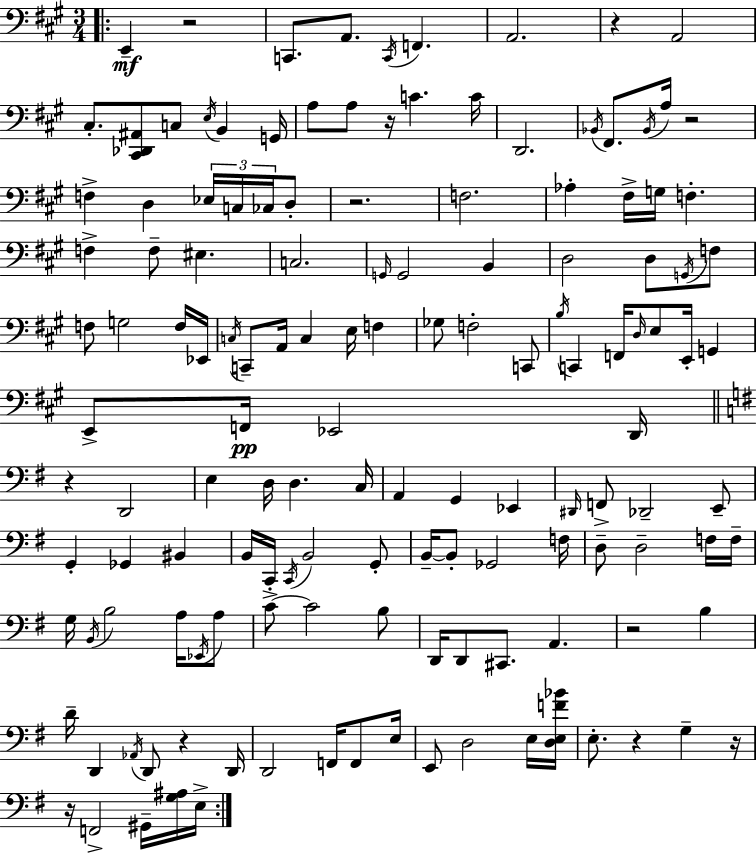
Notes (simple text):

E2/q R/h C2/e. A2/e. {C2/s} F2/q. A2/h. R/q A2/h C#3/e. [C#2,Db2,A#2]/e C3/e {E3/s} B2/q G2/s A3/e A3/e R/s C4/q. C4/s D2/h. {Bb2/s} F#2/e. {Bb2/s} A3/s R/h F3/q D3/q 3(Eb3/s C3/s Cb3/s) D3/e R/h. F3/h. Ab3/q F#3/s G3/s F3/q. F3/q F3/e E#3/q. C3/h. {G2/s} G2/h B2/q D3/h D3/e {G2/s} F3/e F3/e G3/h F3/s Eb2/s {C3/s} C2/e A2/s C3/q E3/s F3/q Gb3/e F3/h C2/e {B3/s} C2/q F2/s {D3/s} E3/e E2/s G2/q E2/e F2/s Eb2/h D2/s R/q D2/h E3/q D3/s D3/q. C3/s A2/q G2/q Eb2/q {D#2/s} F2/e Db2/h E2/e G2/q Gb2/q B#2/q B2/s C2/s {C2/s} B2/h G2/e B2/s B2/e Gb2/h F3/s D3/e D3/h F3/s F3/s G3/s {B2/s} B3/h A3/s {Eb2/s} A3/e C4/e C4/h B3/e D2/s D2/e C#2/e. A2/q. R/h B3/q D4/s D2/q {Ab2/s} D2/e R/q D2/s D2/h F2/s F2/e E3/s E2/e D3/h E3/s [D3,E3,F4,Bb4]/s E3/e. R/q G3/q R/s R/s F2/h G#2/s [G3,A#3]/s E3/s